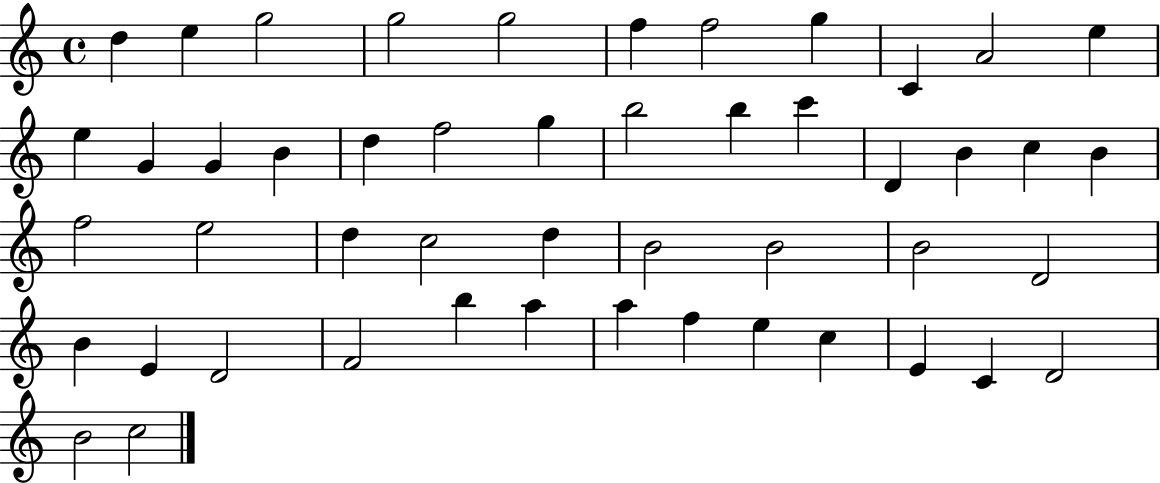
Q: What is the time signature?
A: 4/4